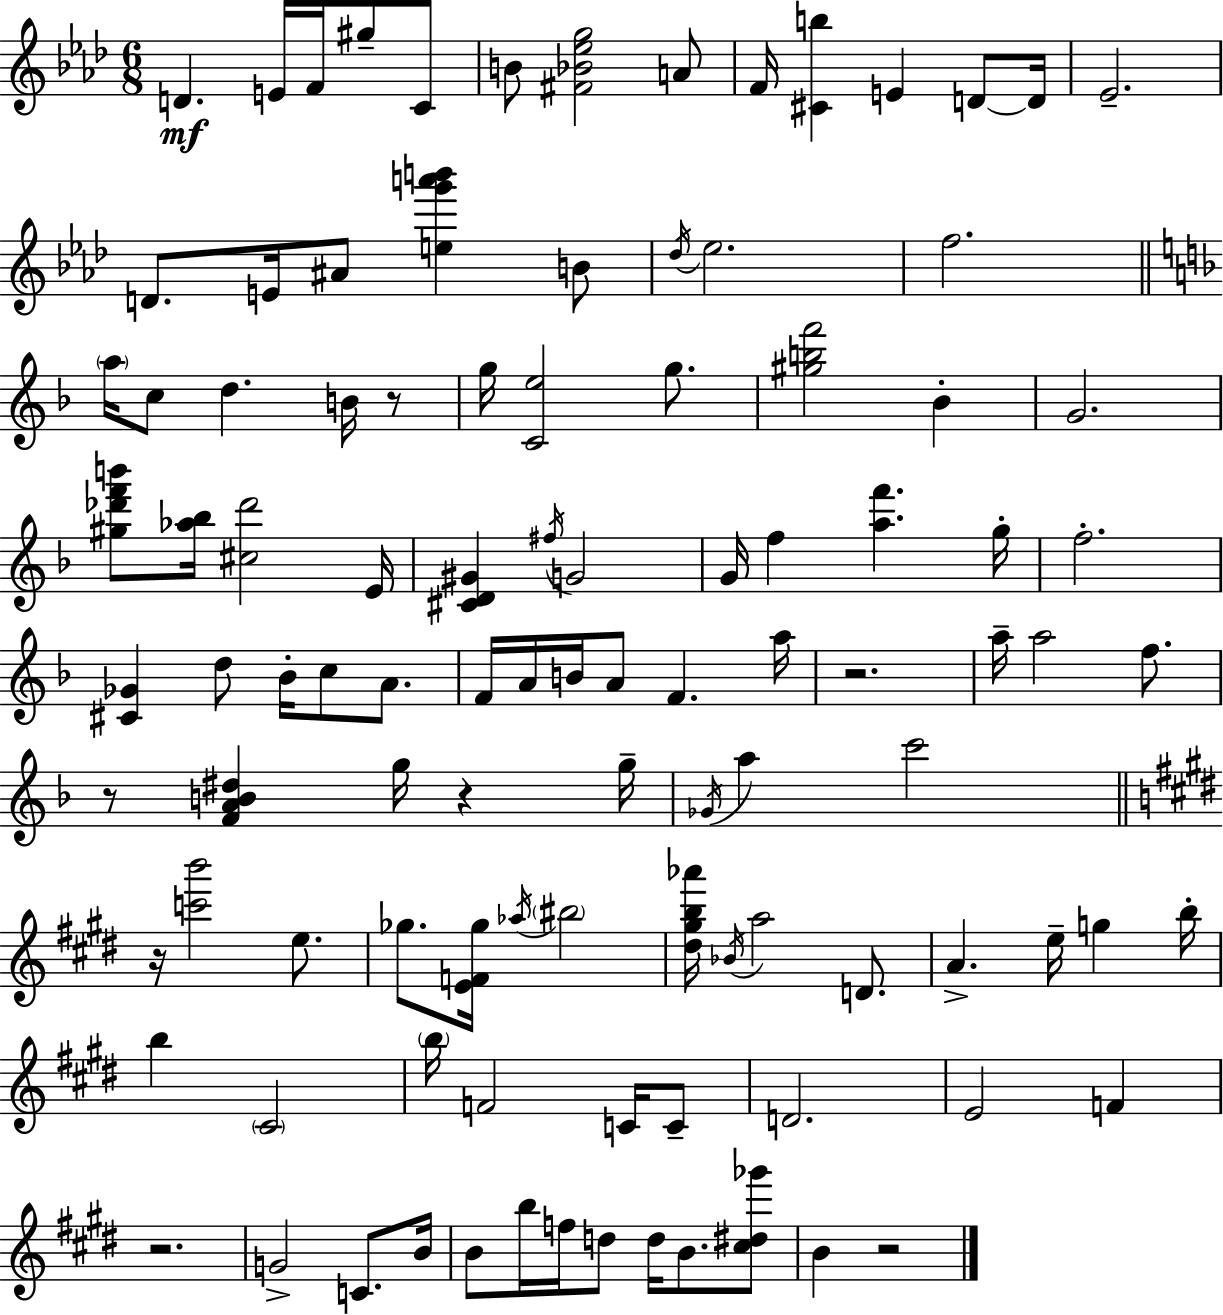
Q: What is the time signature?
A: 6/8